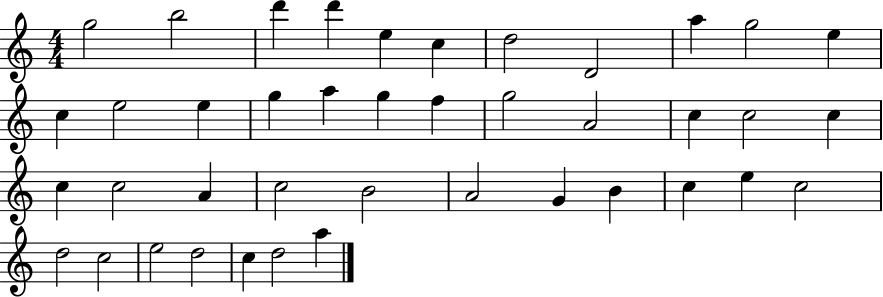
{
  \clef treble
  \numericTimeSignature
  \time 4/4
  \key c \major
  g''2 b''2 | d'''4 d'''4 e''4 c''4 | d''2 d'2 | a''4 g''2 e''4 | \break c''4 e''2 e''4 | g''4 a''4 g''4 f''4 | g''2 a'2 | c''4 c''2 c''4 | \break c''4 c''2 a'4 | c''2 b'2 | a'2 g'4 b'4 | c''4 e''4 c''2 | \break d''2 c''2 | e''2 d''2 | c''4 d''2 a''4 | \bar "|."
}